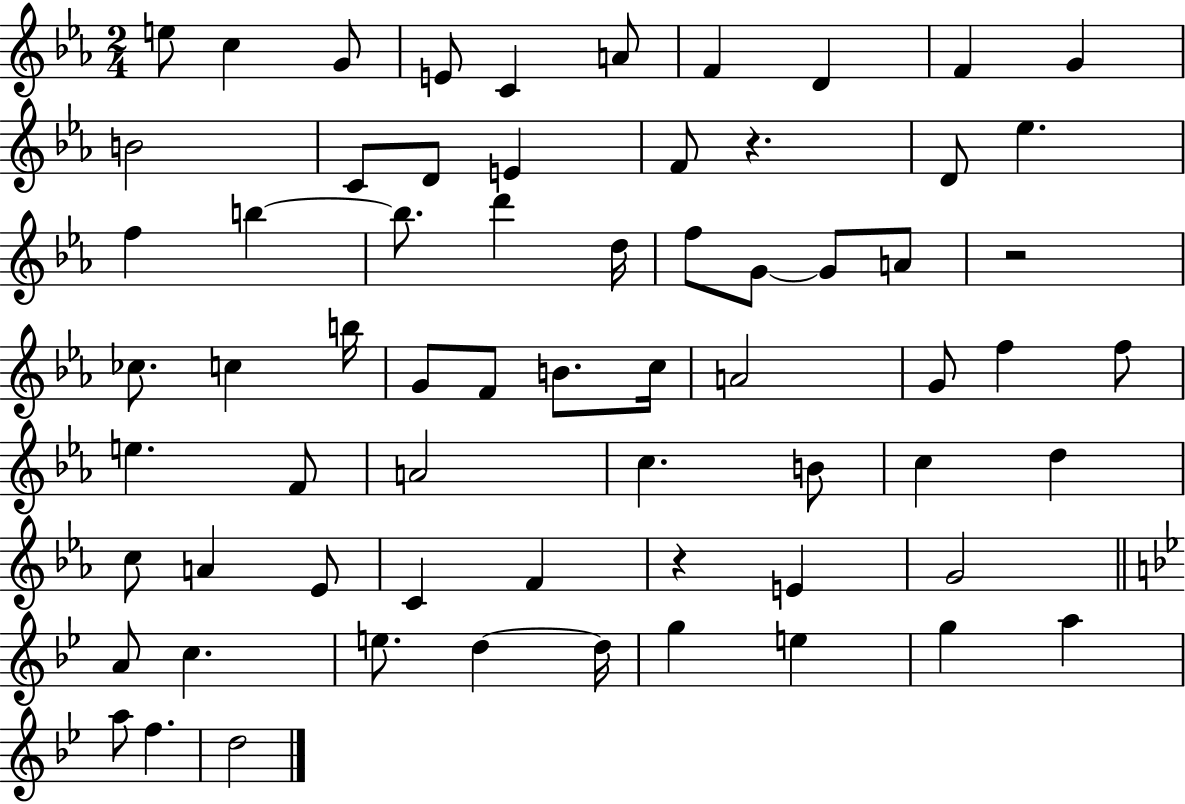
{
  \clef treble
  \numericTimeSignature
  \time 2/4
  \key ees \major
  e''8 c''4 g'8 | e'8 c'4 a'8 | f'4 d'4 | f'4 g'4 | \break b'2 | c'8 d'8 e'4 | f'8 r4. | d'8 ees''4. | \break f''4 b''4~ | b''8. d'''4 d''16 | f''8 g'8~ g'8 a'8 | r2 | \break ces''8. c''4 b''16 | g'8 f'8 b'8. c''16 | a'2 | g'8 f''4 f''8 | \break e''4. f'8 | a'2 | c''4. b'8 | c''4 d''4 | \break c''8 a'4 ees'8 | c'4 f'4 | r4 e'4 | g'2 | \break \bar "||" \break \key bes \major a'8 c''4. | e''8. d''4~ d''16 | g''4 e''4 | g''4 a''4 | \break a''8 f''4. | d''2 | \bar "|."
}